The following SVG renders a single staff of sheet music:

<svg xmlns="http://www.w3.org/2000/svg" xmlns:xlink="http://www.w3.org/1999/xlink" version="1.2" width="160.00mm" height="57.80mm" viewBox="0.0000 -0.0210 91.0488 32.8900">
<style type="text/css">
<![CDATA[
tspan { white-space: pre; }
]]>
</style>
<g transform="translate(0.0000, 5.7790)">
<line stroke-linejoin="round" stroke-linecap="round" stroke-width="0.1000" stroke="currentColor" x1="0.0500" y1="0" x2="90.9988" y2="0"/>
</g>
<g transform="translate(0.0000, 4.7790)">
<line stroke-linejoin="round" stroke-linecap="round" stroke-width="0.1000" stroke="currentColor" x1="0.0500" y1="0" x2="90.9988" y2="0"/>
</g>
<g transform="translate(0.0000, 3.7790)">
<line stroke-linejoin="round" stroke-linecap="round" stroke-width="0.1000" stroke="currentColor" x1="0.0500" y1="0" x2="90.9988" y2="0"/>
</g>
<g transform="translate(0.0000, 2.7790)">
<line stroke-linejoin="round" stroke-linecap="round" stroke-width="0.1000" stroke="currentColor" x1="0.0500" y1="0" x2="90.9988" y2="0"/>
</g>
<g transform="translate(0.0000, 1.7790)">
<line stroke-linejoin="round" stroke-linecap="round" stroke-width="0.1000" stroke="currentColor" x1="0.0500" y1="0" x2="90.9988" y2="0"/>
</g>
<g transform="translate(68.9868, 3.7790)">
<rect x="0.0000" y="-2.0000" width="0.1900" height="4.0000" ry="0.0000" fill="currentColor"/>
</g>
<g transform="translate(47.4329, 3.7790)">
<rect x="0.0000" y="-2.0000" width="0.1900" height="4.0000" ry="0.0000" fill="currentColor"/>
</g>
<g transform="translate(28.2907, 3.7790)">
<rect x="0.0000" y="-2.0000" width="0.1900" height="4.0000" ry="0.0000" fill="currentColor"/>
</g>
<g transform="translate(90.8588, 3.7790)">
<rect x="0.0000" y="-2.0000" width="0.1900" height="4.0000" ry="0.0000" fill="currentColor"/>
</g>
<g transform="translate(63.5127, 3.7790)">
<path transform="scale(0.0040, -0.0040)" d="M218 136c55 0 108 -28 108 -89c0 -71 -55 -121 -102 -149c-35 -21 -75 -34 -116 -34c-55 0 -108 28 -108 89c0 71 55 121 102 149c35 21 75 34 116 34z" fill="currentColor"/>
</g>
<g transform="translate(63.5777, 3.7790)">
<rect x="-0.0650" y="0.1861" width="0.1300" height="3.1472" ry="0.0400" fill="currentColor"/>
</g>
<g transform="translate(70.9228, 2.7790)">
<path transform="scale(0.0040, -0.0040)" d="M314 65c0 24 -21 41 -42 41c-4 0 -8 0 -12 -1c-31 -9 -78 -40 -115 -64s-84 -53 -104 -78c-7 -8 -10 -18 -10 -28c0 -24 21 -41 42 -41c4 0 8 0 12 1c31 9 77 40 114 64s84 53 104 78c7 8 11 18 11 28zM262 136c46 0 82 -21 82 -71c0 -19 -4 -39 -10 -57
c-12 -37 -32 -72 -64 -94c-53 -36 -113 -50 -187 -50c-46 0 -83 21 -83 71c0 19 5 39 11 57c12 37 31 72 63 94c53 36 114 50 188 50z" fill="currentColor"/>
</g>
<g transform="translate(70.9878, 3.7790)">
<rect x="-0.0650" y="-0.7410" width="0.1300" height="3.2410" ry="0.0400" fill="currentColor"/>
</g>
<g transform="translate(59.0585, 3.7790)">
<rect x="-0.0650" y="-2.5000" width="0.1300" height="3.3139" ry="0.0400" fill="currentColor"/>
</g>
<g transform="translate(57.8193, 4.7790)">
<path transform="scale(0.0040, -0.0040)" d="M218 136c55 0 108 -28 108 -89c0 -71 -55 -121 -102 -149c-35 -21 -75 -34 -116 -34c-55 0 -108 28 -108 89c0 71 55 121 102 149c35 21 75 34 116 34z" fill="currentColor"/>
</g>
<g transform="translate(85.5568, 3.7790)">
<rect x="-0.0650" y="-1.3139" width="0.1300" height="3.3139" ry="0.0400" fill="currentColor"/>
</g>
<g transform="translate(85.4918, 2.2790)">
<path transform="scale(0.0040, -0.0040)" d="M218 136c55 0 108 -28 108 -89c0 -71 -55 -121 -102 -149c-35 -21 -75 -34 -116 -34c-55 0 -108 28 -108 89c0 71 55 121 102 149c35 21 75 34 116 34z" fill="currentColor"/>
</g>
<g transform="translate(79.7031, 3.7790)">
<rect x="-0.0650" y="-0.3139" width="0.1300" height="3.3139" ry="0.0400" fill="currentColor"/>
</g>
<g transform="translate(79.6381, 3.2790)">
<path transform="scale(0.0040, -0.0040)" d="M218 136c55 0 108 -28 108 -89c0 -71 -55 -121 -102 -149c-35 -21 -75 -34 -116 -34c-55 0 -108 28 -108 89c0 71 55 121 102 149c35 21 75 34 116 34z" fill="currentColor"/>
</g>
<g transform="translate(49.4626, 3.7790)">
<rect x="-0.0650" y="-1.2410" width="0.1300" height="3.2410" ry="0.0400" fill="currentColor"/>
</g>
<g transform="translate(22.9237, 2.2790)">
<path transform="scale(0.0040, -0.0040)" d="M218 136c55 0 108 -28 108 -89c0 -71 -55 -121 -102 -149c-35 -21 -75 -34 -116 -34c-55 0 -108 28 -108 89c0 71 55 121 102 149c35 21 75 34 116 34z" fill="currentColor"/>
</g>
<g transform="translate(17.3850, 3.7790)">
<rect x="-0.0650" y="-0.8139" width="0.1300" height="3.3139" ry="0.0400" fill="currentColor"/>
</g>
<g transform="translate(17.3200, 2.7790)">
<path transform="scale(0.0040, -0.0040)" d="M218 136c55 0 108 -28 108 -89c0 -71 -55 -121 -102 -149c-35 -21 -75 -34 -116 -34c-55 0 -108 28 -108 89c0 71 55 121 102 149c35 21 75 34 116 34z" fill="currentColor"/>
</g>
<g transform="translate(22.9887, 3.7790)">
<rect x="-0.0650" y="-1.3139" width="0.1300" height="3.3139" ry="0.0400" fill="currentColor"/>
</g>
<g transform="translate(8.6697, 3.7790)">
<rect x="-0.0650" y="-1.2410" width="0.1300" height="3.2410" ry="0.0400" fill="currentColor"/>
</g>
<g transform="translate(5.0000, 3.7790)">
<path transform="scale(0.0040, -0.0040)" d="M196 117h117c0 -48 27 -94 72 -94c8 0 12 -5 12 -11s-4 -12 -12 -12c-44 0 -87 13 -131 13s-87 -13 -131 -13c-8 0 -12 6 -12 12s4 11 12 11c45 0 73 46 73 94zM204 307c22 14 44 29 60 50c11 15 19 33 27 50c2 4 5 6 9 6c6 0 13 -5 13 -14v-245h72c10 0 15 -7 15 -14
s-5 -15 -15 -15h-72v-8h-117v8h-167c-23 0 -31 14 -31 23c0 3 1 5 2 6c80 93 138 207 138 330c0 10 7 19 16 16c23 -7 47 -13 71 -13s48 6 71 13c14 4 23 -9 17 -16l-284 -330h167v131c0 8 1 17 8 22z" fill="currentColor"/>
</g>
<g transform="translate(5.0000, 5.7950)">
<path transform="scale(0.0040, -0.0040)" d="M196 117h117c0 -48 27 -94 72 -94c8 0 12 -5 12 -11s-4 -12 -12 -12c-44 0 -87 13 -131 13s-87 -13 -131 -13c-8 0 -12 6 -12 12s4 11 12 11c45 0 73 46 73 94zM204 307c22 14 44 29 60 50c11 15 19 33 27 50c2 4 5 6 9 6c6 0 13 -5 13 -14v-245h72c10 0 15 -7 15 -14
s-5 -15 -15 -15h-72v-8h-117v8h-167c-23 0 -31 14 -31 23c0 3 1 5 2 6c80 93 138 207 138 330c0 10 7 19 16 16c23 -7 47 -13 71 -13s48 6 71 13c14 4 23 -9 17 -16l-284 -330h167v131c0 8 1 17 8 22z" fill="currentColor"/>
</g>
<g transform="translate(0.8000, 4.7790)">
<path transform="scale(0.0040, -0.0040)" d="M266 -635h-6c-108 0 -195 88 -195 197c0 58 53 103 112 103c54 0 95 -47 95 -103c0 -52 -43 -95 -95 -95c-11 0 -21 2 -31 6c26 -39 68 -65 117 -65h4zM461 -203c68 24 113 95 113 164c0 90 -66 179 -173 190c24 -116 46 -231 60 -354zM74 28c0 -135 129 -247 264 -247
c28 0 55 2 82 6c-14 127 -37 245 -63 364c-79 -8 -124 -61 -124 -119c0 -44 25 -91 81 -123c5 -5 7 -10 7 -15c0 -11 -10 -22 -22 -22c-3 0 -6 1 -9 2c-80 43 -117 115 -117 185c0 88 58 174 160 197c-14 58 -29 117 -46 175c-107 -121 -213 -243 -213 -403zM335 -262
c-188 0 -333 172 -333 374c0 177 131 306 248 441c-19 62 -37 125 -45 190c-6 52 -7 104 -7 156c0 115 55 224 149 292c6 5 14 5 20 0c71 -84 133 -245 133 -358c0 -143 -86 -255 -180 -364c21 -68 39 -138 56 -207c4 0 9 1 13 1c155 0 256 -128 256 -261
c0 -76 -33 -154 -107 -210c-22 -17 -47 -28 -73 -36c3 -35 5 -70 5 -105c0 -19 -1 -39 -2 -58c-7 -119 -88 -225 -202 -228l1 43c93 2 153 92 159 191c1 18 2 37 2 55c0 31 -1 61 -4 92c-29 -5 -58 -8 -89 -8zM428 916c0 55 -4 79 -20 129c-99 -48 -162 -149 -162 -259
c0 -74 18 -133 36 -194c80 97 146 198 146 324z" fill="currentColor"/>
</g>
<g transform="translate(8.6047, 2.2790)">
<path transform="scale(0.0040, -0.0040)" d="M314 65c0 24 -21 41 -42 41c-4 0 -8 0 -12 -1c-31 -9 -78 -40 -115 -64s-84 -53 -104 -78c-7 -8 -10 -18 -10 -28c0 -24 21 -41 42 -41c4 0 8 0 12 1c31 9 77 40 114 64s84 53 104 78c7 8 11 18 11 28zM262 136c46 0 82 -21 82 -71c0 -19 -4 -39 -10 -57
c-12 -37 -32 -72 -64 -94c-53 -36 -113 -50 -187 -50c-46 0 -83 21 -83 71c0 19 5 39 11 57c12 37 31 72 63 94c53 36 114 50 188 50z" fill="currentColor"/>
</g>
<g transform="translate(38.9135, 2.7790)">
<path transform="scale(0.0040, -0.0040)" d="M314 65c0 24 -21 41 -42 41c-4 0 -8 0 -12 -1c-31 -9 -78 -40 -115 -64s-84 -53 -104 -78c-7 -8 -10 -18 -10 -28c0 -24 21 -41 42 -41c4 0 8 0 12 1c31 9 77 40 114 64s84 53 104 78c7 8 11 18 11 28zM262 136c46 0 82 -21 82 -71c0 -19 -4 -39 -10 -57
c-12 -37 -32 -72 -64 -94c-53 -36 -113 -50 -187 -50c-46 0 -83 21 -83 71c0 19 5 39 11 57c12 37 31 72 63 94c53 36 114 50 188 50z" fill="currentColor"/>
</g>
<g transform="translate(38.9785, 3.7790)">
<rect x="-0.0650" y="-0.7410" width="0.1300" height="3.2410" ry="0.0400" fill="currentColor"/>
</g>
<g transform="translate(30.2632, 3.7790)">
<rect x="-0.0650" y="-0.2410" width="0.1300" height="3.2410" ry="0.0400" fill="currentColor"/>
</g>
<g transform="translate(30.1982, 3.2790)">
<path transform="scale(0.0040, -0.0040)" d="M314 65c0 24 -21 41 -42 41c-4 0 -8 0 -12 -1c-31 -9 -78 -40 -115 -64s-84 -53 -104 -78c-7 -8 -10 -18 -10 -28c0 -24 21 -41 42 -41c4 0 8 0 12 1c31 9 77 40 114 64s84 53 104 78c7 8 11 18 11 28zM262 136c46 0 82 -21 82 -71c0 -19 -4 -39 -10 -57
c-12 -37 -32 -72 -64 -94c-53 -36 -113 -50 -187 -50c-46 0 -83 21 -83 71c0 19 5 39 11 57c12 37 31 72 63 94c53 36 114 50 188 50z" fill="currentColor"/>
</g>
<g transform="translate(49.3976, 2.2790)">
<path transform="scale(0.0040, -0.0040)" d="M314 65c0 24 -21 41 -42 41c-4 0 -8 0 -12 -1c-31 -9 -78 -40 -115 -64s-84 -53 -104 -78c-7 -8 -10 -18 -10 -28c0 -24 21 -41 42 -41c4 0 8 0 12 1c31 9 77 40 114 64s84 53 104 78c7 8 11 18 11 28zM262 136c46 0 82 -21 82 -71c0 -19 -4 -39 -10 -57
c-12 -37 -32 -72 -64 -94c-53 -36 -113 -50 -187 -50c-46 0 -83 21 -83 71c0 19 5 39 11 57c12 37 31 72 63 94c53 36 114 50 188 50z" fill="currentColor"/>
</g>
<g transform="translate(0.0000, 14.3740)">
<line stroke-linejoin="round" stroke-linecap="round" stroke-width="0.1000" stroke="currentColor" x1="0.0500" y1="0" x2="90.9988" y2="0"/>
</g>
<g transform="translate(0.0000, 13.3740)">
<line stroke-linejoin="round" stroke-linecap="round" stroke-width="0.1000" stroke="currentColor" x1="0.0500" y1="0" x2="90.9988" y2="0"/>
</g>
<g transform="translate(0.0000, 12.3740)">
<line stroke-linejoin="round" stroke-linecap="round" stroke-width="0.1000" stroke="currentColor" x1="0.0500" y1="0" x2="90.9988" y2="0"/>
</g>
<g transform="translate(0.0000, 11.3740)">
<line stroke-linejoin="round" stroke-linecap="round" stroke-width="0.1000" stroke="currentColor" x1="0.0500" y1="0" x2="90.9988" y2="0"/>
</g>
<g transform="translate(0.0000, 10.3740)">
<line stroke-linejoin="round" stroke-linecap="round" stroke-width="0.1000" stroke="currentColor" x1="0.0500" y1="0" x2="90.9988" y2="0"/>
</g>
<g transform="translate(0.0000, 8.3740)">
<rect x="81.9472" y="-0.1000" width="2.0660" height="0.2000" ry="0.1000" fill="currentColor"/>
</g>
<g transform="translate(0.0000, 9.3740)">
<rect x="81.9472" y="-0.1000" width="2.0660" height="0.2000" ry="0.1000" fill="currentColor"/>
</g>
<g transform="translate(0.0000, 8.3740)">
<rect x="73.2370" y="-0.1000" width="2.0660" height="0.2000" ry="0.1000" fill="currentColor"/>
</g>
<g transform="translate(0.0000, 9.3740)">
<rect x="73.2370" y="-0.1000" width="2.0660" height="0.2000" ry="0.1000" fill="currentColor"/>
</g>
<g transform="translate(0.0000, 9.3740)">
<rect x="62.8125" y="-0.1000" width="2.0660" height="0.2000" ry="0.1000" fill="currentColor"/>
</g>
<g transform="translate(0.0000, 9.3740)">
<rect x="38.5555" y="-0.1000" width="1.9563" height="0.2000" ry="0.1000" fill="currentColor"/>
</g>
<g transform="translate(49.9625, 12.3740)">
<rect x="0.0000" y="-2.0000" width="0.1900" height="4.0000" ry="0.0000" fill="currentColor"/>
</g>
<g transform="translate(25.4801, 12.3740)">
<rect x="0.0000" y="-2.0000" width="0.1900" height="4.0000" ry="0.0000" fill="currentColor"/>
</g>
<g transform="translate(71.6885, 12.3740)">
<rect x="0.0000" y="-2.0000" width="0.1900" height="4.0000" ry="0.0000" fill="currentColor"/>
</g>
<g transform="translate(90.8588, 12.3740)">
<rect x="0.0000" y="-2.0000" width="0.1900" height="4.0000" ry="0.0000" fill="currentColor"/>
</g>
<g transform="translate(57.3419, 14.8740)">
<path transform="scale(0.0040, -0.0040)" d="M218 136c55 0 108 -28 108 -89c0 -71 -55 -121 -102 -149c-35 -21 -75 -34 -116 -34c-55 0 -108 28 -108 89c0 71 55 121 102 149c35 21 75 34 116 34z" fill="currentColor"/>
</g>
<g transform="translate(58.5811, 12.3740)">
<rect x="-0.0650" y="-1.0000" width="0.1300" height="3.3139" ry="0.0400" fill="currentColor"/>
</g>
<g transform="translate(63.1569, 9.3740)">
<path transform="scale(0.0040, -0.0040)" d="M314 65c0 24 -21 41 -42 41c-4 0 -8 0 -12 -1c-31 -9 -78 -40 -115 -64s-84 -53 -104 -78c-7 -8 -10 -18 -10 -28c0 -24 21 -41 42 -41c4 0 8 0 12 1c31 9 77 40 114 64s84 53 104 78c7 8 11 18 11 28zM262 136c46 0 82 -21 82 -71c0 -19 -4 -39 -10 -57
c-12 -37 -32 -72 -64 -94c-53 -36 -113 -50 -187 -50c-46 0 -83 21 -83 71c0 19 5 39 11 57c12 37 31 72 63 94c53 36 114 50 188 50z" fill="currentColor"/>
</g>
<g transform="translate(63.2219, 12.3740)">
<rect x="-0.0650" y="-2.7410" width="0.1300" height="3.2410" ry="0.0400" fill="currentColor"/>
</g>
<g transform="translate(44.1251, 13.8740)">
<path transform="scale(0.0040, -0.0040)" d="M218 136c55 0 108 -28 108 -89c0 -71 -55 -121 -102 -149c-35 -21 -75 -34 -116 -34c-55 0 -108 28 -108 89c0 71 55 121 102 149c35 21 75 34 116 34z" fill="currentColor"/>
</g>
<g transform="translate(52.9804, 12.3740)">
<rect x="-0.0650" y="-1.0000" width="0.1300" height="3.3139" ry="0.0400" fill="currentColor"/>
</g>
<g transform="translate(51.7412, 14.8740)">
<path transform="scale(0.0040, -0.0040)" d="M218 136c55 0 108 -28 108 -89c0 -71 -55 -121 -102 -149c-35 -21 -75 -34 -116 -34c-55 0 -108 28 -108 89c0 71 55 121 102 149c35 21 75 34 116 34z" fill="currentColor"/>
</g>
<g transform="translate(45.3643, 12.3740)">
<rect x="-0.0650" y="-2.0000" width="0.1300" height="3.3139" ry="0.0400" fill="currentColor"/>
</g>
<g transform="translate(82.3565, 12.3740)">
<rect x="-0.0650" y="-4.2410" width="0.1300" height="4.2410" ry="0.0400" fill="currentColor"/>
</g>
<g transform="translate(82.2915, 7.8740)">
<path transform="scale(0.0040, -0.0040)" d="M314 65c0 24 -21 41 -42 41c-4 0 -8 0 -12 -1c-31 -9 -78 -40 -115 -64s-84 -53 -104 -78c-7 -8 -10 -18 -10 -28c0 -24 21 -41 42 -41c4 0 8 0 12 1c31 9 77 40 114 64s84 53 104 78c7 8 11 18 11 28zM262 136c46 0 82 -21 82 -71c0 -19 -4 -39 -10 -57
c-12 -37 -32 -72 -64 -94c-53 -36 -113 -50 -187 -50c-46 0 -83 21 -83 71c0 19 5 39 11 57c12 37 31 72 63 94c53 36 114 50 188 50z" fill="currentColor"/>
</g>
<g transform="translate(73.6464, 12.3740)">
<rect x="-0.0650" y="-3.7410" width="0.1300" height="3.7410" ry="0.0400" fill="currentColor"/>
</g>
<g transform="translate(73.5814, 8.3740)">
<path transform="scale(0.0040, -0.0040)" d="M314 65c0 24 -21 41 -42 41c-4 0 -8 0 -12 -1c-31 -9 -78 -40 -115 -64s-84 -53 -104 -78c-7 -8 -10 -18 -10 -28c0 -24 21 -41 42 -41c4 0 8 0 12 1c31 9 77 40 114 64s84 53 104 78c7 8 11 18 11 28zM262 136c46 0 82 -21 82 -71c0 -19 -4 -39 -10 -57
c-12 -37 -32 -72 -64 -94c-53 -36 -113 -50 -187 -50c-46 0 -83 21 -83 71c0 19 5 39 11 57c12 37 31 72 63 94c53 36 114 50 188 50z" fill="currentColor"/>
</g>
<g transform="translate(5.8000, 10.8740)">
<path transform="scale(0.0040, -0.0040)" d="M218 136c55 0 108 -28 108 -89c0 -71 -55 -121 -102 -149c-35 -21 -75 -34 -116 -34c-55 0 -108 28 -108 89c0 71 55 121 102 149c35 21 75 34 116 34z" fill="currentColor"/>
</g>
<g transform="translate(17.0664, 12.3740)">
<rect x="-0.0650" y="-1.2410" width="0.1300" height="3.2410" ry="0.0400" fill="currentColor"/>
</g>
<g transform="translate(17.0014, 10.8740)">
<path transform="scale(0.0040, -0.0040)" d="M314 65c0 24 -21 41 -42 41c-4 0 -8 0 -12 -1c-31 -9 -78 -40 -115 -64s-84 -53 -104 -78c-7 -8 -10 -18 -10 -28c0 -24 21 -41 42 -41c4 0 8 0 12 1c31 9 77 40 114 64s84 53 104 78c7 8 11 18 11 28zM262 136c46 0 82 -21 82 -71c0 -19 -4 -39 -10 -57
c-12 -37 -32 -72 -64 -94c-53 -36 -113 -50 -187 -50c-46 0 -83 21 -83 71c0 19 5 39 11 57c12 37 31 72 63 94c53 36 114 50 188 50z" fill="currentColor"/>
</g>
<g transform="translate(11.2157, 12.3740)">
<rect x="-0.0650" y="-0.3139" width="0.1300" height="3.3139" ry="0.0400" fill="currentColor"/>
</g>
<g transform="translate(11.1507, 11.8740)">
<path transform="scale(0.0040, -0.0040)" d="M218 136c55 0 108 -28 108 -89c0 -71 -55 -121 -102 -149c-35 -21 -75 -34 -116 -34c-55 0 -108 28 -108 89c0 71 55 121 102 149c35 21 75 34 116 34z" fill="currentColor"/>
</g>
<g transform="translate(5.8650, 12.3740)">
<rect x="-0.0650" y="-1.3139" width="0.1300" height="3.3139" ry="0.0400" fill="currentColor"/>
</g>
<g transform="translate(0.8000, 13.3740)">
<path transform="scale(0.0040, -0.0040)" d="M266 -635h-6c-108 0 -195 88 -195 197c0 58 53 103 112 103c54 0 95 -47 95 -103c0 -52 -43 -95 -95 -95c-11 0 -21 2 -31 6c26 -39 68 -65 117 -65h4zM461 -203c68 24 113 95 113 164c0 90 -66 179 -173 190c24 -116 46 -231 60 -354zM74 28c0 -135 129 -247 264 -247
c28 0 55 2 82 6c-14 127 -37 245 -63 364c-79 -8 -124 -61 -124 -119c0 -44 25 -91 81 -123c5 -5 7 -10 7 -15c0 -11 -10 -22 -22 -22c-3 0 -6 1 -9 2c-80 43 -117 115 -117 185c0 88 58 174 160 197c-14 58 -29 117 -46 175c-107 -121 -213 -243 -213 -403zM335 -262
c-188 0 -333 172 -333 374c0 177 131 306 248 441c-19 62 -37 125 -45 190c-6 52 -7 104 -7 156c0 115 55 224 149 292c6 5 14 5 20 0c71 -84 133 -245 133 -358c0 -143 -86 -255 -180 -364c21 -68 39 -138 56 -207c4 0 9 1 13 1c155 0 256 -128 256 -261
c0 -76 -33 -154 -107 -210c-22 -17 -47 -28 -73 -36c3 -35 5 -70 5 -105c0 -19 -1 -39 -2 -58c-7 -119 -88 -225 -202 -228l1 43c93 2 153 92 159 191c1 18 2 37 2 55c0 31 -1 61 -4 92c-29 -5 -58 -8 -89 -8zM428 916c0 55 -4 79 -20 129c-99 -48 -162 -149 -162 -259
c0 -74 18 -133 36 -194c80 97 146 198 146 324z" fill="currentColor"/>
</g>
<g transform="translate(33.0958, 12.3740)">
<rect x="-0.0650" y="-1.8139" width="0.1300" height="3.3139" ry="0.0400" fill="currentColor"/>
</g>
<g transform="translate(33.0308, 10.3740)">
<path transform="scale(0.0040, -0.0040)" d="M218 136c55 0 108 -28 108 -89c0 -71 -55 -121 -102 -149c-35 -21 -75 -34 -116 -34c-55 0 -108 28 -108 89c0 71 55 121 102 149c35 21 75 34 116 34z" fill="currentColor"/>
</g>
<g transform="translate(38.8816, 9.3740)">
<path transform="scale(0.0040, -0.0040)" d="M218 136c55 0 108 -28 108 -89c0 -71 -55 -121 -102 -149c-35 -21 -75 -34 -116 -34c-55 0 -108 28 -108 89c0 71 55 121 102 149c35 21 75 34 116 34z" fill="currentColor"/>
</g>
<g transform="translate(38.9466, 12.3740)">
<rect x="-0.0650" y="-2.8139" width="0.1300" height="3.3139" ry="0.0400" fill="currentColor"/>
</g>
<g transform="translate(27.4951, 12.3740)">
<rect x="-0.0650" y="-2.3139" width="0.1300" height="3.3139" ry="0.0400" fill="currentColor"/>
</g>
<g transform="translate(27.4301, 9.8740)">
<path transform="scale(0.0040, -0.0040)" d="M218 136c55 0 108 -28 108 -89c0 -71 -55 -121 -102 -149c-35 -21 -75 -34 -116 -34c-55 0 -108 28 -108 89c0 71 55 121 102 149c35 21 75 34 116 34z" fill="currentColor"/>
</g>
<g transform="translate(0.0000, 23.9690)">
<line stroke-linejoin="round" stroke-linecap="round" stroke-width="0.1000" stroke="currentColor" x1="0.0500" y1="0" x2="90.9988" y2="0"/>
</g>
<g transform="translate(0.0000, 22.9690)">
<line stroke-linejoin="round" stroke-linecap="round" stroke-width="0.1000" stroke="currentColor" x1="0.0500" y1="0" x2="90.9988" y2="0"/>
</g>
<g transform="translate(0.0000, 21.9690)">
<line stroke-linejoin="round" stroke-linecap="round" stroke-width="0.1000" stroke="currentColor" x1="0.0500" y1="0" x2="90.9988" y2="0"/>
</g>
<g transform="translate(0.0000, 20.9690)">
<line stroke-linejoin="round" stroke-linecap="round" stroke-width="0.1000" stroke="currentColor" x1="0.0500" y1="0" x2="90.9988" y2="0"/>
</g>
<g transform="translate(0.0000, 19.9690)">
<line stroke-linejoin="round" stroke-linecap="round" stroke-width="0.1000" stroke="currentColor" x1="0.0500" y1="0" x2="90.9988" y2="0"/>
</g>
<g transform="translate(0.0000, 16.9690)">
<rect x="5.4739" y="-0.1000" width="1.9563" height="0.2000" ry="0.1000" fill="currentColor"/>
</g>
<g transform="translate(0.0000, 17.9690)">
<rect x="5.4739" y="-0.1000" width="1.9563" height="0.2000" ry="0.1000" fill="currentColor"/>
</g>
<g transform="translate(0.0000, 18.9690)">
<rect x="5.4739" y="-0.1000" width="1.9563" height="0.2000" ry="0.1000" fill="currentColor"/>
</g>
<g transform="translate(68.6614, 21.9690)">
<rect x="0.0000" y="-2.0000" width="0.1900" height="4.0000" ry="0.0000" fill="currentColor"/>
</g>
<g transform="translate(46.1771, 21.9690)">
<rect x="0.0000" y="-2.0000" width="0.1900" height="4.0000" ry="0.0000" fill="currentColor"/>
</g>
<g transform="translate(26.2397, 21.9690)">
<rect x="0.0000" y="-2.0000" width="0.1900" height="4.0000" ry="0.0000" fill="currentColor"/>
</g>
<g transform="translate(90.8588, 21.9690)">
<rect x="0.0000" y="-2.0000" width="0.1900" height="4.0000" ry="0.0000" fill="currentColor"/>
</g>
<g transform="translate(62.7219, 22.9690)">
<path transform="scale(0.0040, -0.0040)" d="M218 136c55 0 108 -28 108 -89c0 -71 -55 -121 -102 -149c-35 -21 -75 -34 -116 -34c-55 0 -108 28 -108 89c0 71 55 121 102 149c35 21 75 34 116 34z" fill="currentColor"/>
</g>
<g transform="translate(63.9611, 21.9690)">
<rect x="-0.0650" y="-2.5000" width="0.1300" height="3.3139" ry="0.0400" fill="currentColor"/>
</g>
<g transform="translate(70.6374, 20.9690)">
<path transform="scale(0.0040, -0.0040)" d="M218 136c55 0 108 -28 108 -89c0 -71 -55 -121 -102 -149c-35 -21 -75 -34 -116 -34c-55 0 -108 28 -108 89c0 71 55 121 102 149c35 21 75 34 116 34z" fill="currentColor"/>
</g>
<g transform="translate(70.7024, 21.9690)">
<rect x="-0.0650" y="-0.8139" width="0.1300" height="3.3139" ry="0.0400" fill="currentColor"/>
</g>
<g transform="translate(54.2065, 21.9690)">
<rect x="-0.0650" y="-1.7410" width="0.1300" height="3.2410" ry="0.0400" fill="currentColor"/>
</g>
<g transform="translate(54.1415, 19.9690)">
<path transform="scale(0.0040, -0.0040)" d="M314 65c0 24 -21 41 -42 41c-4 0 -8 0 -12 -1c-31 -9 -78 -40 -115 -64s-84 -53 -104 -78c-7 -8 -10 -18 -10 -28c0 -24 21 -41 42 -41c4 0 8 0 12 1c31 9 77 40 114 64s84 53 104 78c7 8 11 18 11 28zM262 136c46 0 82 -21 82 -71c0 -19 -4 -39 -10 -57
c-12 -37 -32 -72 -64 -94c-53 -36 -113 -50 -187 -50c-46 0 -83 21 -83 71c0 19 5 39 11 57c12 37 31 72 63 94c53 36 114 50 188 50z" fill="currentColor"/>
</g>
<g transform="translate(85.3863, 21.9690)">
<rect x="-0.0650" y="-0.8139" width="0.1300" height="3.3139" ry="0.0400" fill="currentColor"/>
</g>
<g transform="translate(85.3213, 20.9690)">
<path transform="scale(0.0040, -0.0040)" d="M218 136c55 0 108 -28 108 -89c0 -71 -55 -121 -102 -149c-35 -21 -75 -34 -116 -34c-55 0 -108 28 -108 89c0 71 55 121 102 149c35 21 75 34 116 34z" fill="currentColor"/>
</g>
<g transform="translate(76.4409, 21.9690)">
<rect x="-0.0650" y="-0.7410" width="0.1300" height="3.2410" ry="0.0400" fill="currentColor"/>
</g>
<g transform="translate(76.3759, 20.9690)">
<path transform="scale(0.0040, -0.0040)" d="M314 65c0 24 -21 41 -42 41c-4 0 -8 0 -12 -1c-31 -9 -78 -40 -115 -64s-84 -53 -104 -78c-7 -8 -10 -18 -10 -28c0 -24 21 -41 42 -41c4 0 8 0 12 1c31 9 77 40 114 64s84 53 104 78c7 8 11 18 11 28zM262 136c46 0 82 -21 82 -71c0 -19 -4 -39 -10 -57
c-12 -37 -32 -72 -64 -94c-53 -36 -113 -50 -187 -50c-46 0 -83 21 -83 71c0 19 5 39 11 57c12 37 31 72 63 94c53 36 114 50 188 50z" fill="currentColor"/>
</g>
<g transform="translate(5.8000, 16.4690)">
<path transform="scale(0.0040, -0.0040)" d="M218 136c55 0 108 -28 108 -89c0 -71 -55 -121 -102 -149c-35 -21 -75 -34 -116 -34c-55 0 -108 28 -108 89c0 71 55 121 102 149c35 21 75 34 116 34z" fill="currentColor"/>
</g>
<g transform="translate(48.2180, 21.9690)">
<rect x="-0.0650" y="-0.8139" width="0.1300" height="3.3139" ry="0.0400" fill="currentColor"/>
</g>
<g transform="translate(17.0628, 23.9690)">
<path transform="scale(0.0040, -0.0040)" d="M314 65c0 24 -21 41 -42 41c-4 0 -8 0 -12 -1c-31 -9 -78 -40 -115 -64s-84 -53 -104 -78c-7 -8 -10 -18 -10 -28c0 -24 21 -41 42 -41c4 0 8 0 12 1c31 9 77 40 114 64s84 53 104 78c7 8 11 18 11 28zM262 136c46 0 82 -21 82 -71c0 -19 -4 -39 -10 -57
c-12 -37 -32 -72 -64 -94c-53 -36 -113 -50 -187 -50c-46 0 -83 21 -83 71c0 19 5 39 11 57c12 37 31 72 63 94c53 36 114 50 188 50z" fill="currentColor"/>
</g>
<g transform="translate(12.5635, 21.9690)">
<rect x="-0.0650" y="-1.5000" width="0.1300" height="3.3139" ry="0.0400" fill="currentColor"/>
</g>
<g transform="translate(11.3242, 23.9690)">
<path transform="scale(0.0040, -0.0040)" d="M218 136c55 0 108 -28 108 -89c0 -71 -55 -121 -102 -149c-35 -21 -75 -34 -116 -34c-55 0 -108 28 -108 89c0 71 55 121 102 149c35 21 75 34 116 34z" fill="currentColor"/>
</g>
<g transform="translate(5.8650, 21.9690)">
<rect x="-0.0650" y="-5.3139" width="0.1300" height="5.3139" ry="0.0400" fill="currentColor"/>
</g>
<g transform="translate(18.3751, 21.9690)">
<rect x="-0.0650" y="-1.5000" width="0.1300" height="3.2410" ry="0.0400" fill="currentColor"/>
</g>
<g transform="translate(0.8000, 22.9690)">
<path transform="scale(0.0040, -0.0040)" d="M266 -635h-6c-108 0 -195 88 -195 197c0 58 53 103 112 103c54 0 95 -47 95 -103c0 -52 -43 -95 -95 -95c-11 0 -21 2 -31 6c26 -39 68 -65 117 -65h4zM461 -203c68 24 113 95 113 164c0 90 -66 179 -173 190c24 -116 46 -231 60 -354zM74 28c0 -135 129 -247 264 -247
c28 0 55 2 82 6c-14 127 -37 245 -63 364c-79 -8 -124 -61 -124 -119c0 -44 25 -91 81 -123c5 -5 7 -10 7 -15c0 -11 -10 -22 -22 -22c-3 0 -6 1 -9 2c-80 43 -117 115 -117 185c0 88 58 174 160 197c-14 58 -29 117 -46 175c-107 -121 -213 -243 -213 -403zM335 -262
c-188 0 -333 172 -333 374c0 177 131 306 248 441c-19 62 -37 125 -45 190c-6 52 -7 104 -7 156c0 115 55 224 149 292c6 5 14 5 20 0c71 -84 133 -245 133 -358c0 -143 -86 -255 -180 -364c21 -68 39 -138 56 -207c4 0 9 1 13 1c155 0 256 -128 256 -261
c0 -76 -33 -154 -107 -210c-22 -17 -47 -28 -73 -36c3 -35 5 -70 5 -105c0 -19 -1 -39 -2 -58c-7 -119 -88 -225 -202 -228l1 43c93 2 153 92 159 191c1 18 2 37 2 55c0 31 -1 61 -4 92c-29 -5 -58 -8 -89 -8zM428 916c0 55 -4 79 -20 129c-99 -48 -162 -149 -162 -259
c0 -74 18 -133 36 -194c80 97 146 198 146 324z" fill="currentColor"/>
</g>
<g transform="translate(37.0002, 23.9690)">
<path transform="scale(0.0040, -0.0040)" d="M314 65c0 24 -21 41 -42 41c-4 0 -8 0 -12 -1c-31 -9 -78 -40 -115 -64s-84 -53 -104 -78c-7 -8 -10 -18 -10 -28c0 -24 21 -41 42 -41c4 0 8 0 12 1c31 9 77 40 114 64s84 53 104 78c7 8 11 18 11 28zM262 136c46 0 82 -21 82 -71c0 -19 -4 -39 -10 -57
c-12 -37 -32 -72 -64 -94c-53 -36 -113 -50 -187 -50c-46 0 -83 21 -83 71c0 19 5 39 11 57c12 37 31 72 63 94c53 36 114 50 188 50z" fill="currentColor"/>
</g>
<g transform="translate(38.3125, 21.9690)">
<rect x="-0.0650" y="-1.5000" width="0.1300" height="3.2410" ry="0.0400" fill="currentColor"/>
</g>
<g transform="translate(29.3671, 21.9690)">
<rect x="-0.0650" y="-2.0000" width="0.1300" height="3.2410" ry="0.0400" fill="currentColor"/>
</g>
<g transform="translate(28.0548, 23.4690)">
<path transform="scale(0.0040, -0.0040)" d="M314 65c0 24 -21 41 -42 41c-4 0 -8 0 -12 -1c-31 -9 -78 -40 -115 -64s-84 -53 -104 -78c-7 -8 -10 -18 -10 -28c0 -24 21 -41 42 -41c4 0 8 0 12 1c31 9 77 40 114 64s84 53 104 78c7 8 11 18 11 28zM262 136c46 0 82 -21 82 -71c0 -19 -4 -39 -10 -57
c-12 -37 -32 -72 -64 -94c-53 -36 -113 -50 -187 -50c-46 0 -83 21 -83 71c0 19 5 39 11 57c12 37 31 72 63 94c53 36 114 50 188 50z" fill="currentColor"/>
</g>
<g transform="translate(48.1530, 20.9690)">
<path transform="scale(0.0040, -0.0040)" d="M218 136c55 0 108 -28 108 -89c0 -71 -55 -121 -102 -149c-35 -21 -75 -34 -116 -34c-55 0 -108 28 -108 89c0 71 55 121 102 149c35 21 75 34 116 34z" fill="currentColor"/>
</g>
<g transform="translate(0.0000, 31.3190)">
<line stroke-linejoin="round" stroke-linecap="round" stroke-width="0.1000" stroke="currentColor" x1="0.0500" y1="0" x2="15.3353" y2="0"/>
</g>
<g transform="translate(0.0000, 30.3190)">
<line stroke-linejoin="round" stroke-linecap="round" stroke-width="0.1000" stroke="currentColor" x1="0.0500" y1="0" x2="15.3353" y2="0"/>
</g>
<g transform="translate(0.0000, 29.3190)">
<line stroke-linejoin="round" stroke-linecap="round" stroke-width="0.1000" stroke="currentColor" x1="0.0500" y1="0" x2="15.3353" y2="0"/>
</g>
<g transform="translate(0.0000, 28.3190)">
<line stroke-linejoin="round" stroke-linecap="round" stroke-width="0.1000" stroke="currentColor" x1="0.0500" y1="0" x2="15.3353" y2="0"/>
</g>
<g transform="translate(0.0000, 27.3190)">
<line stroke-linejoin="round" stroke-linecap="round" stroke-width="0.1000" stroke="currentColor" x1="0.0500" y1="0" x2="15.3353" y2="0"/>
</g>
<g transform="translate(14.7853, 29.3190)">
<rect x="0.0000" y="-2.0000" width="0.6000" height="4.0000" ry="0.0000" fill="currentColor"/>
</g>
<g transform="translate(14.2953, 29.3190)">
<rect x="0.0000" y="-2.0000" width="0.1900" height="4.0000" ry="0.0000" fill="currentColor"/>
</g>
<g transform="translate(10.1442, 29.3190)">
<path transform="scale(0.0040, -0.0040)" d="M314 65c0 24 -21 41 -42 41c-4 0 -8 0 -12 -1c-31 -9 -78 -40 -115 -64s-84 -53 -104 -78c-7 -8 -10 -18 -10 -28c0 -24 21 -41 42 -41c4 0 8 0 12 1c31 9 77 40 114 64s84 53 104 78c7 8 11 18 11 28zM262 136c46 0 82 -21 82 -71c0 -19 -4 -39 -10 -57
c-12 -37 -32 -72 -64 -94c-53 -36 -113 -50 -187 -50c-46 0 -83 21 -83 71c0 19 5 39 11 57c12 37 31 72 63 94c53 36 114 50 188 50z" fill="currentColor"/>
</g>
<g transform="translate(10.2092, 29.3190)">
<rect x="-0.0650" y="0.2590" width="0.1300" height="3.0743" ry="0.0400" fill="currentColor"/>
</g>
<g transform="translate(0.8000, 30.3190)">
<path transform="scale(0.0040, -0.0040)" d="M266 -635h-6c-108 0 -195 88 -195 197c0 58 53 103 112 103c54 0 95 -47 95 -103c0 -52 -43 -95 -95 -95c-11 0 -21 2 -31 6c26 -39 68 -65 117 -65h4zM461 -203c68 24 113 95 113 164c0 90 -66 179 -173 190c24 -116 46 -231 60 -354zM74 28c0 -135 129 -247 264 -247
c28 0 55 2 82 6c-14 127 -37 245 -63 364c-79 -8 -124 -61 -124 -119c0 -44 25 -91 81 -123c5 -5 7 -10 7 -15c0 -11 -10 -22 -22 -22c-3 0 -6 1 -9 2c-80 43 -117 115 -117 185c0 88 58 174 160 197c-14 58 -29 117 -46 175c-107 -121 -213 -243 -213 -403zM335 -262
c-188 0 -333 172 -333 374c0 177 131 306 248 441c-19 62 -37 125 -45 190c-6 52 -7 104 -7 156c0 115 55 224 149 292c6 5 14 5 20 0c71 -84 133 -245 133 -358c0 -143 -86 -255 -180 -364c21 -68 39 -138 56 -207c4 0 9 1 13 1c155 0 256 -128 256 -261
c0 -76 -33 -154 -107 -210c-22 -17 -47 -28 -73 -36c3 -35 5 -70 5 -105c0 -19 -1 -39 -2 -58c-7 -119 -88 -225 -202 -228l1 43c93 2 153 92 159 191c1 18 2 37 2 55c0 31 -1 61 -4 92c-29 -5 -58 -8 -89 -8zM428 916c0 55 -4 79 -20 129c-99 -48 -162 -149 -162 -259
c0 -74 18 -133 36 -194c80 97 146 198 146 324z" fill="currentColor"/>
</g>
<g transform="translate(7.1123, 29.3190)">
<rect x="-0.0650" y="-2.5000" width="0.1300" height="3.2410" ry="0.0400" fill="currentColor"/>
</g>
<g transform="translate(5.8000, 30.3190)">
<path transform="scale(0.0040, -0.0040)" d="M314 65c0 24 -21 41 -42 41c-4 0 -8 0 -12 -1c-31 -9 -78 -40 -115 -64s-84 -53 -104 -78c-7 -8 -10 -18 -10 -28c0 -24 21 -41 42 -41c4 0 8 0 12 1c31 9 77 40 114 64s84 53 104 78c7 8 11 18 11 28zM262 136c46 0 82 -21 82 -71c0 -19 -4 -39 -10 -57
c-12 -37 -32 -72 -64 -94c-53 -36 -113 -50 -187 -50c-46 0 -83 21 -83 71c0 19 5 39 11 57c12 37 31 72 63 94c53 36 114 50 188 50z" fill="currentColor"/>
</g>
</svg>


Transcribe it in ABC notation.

X:1
T:
M:4/4
L:1/8
K:C
e4 d2 e2 | c4 d4 | e4 G2 B2 | d4 c2 e2 |
e2 c2 e4 | g2 f2 a2 F2 | D2 D2 a4 | c'4 d'4 |
f'2 E2 E4 | F4 E4 | d2 f4 G2 | d2 d4 d2 |
G4 B4 |]